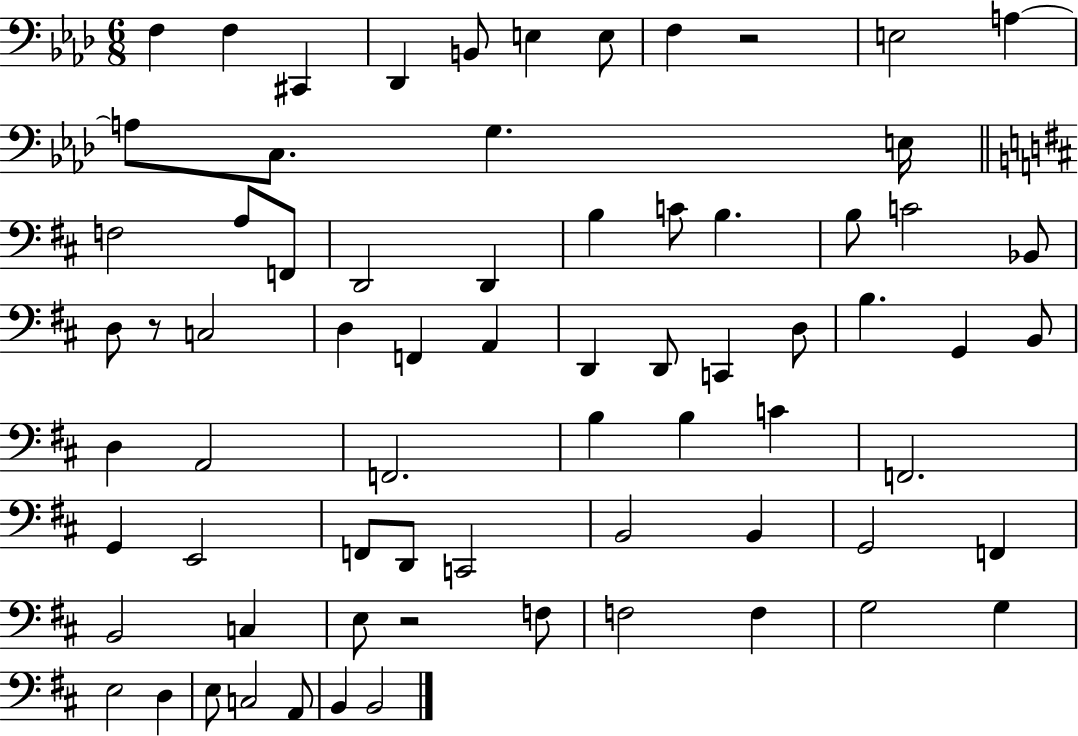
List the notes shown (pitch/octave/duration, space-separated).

F3/q F3/q C#2/q Db2/q B2/e E3/q E3/e F3/q R/h E3/h A3/q A3/e C3/e. G3/q. E3/s F3/h A3/e F2/e D2/h D2/q B3/q C4/e B3/q. B3/e C4/h Bb2/e D3/e R/e C3/h D3/q F2/q A2/q D2/q D2/e C2/q D3/e B3/q. G2/q B2/e D3/q A2/h F2/h. B3/q B3/q C4/q F2/h. G2/q E2/h F2/e D2/e C2/h B2/h B2/q G2/h F2/q B2/h C3/q E3/e R/h F3/e F3/h F3/q G3/h G3/q E3/h D3/q E3/e C3/h A2/e B2/q B2/h